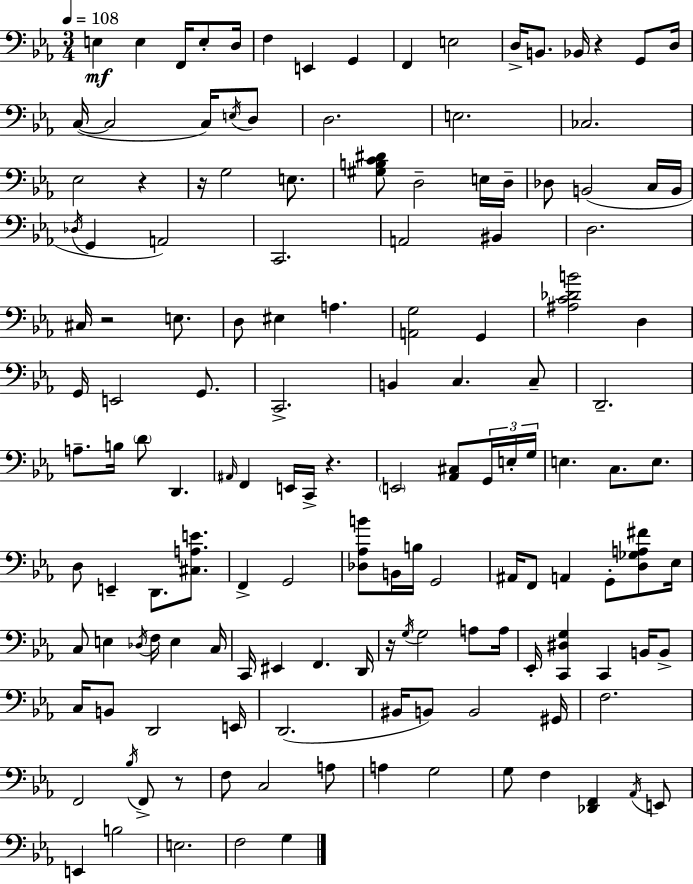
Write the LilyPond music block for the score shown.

{
  \clef bass
  \numericTimeSignature
  \time 3/4
  \key ees \major
  \tempo 4 = 108
  e4\mf e4 f,16 e8-. d16 | f4 e,4 g,4 | f,4 e2 | d16-> b,8. bes,16 r4 g,8 d16 | \break c16~( c2 c16) \acciaccatura { e16 } d8 | d2. | e2. | ces2. | \break ees2 r4 | r16 g2 e8. | <gis b c' dis'>8 d2-- e16 d16-- | des8 b,2( c16 b,16 | \break \acciaccatura { des16 } g,4 a,2) | c,2. | a,2 bis,4 | d2. | \break cis16 r2 e8. | d8 eis4 a4. | <a, g>2 g,4 | <ais c' des' b'>2 d4 | \break g,16 e,2 g,8. | c,2.-> | b,4 c4. c8-- | d,2.-- | \break a8.-- b16 \parenthesize d'8 d,4. | \grace { ais,16 } f,4 e,16 c,16-> r4. | \parenthesize e,2 <aes, cis>8 \tuplet 3/2 { g,16 e16-. g16 } | e4. c8. e8. | \break d8 e,4-- d,8. <cis a e'>8. | f,4-> g,2 | <des aes b'>8 b,16 b16 g,2 | ais,16 f,8 a,4 g,8-. <d ges a fis'>8 ees16 | \break c8 e4 \acciaccatura { des16 } f16 e4 c16 | c,16 eis,4 f,4. d,16 | r16 \acciaccatura { g16 } g2 a8 a16 | ees,16-. <c, dis g>4 c,4 b,16 b,8-> | \break c16 b,8 d,2 e,16 | d,2.( | bis,16 b,8) b,2 gis,16 | f2. | \break f,2 \acciaccatura { bes16 } f,8-> r8 | f8 c2 a8 | a4 g2 | g8 f4 <des, f,>4 \acciaccatura { aes,16 } e,8 | \break e,4 b2 | e2. | f2 g4 | \bar "|."
}